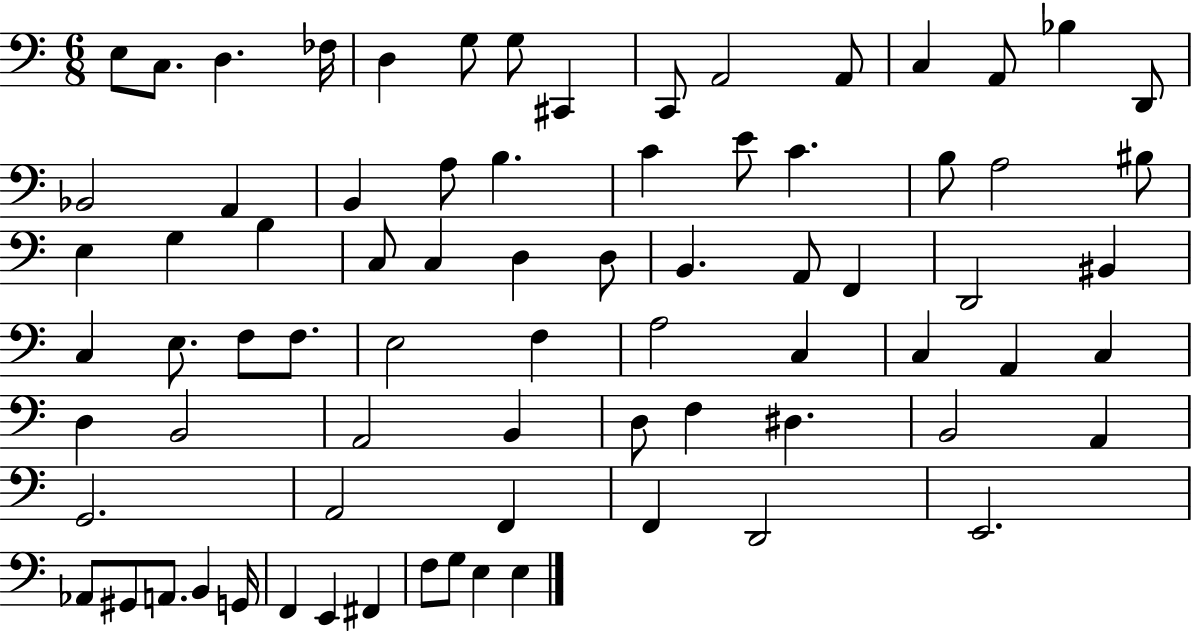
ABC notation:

X:1
T:
M:6/8
L:1/8
K:C clef=bass
E, C,3/2 D,3 _F,/2 | D,2 G, G, ^C,,2 | C,, A,,4 A,, | C,2 A,, _B,2 D,, |
_B,,4 A,,2 | B,,2 A, B,3 | C2 E C3 | B, A,4 ^B, |
E,2 G,2 B,2 | C, C,2 D,2 D, | B,,3 A,, F,,2 | D,,4 ^B,,2 |
C,2 E,3/2 F, F,3/2 | E,4 F,2 | A,4 C,2 | C,2 A,,2 C,2 |
D,2 B,,4 | A,,4 B,,2 | D, F,2 ^D,3 | B,,4 A,,2 |
G,,6 | A,,4 F,,2 | F,,2 D,,4 | E,,6 |
_A,, ^G,, =A,,3/2 B,,2 =G,,/2 | F,,2 E,,2 ^F,,2 | F, G, E,2 E,2 |]